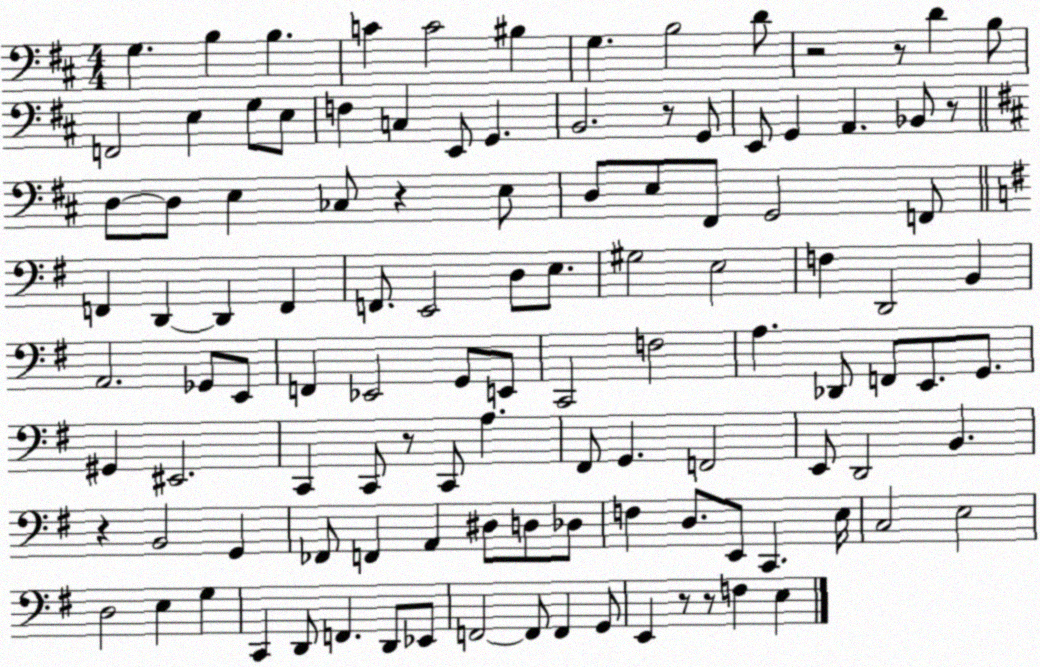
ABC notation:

X:1
T:
M:4/4
L:1/8
K:D clef=bass
G,3 B,2 B,3 | =C2 =C4 ^B,2 | G,3 B,4 D | z4 z D2 B, |
=F,,4 E,2 G, E, | =F,2 =C,2 E,, G,,3 | B,,6 z G,, | E,, G,,2 A,,3 _B,, z ||
K:D clef=bass
D,- D, E,2 _C, z2 E, | D, E, F,, G,,4 =F,, ||
K:G clef=bass
=F,,2 D,,2- D,,2 =F,,2 | =F,,3/2 E,,4 D, E,3/2 | ^G,4 E,4 | =F,2 D,,4 B,,2 |
A,,6 _G,, E,, | =F,,2 _E,,4 G,, =E,, | C,,4 =F,4 | A,3 _D,, =F,, E,,3/2 G,,3/2 |
^G,,2 ^E,,6 | C,,2 C,, z C,, A,3 | F,, G,,3 =F,,4 | E,, D,,4 B,,3 |
z2 B,,4 G,,2 | _F,, =F,,2 A,,2 ^D, =D, _D, | =F,2 D,3/2 E,, C,,3 E,/2 | C,4 E,4 |
D,4 E,2 G,2 | C,,2 D,, =F,,3 D,, _E,, | =F,,4- =F,, =F,,2 G,, | E,,2 z z =F,2 E,2 |]